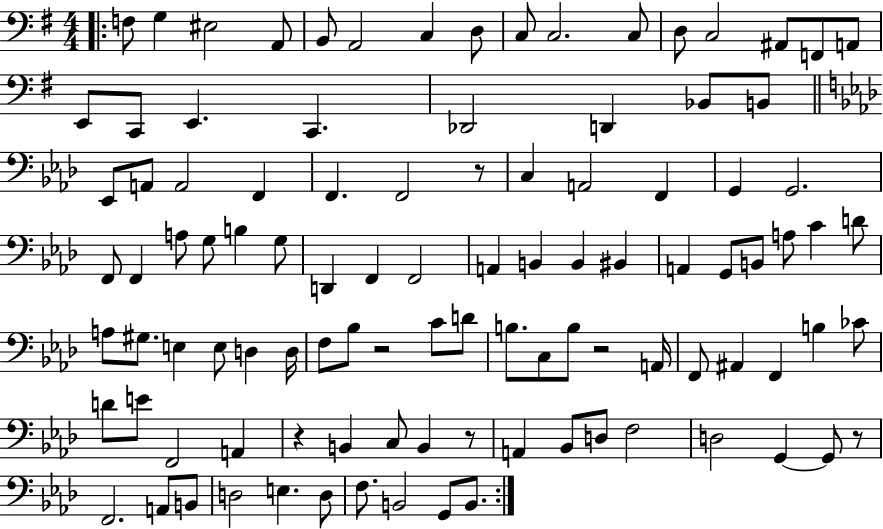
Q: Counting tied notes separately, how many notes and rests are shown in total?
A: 103